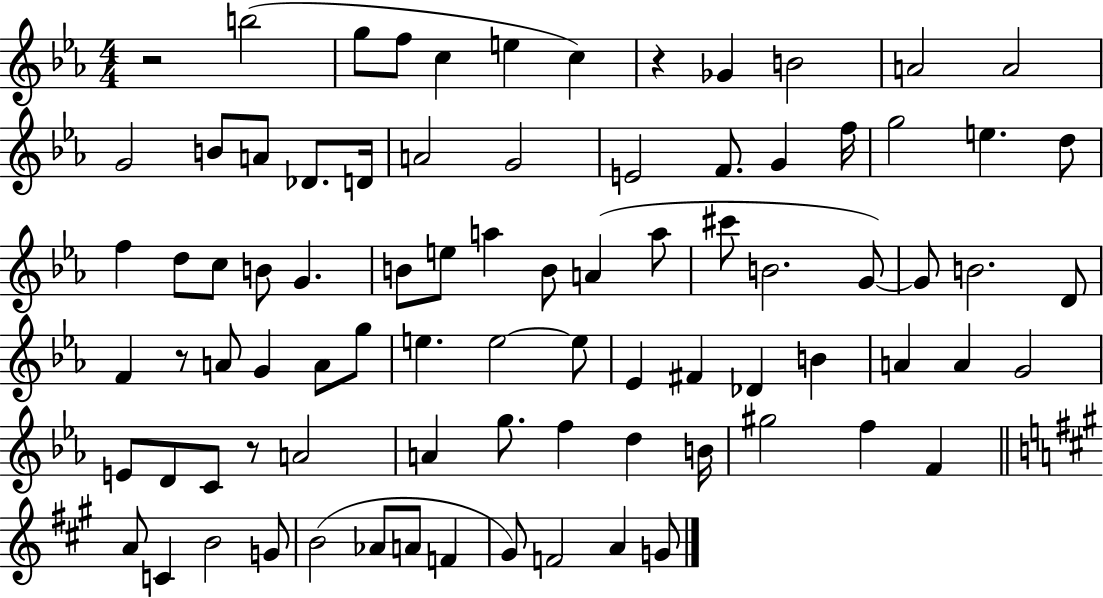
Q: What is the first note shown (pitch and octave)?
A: B5